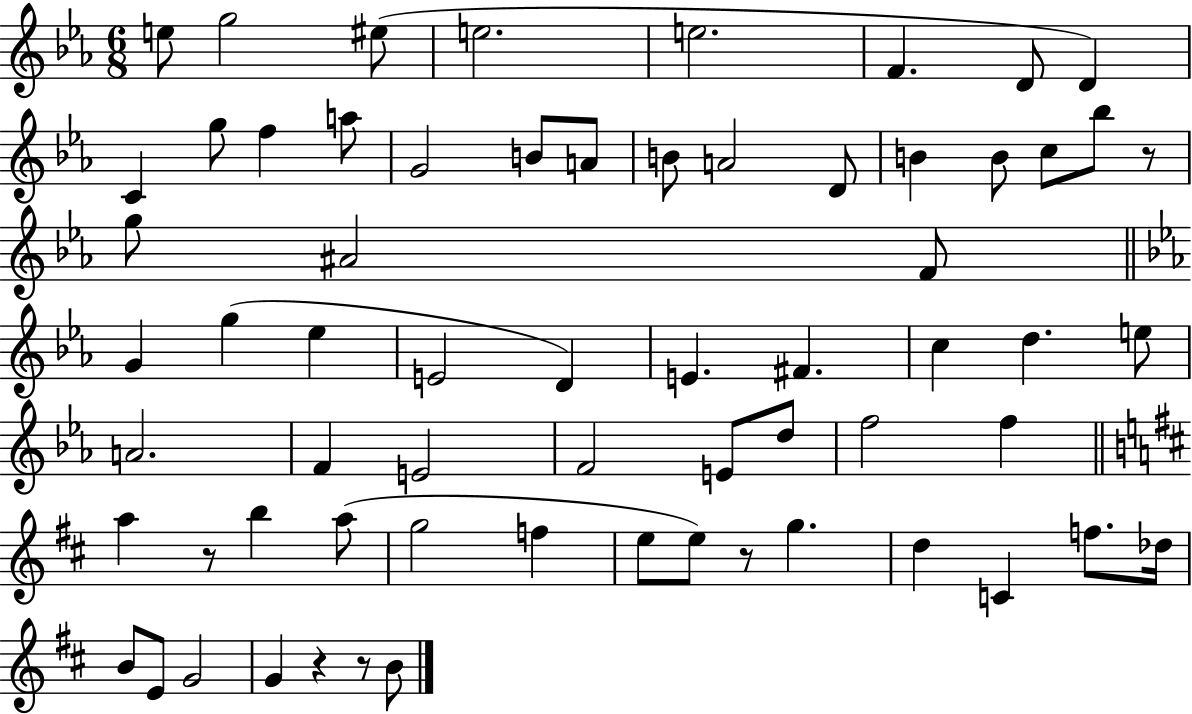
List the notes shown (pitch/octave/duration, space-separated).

E5/e G5/h E#5/e E5/h. E5/h. F4/q. D4/e D4/q C4/q G5/e F5/q A5/e G4/h B4/e A4/e B4/e A4/h D4/e B4/q B4/e C5/e Bb5/e R/e G5/e A#4/h F4/e G4/q G5/q Eb5/q E4/h D4/q E4/q. F#4/q. C5/q D5/q. E5/e A4/h. F4/q E4/h F4/h E4/e D5/e F5/h F5/q A5/q R/e B5/q A5/e G5/h F5/q E5/e E5/e R/e G5/q. D5/q C4/q F5/e. Db5/s B4/e E4/e G4/h G4/q R/q R/e B4/e